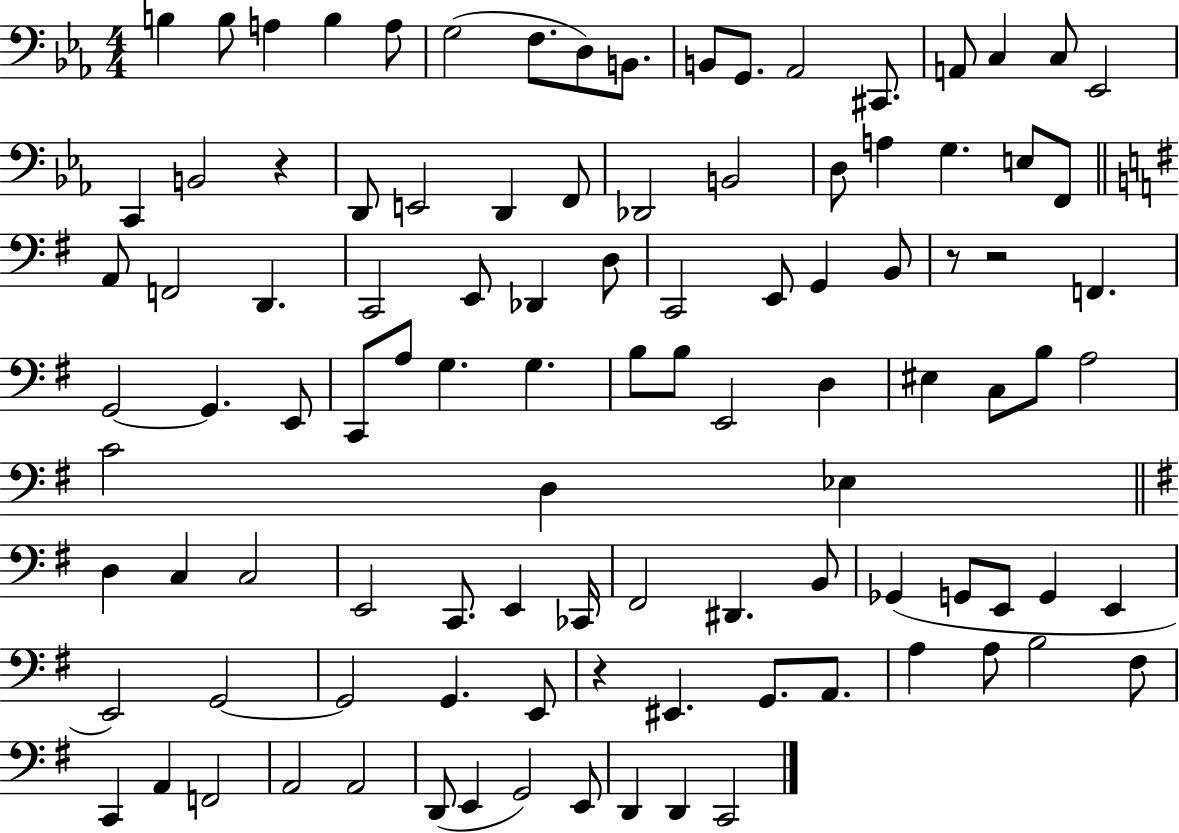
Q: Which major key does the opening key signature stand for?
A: Eb major